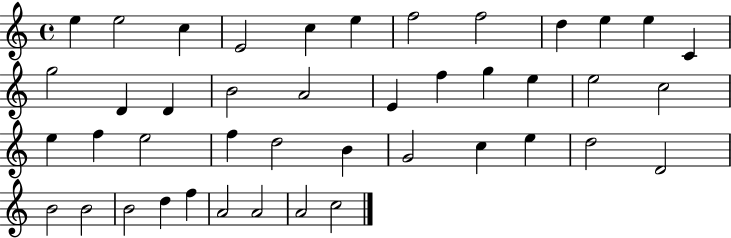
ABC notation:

X:1
T:
M:C
L:1/8
K:C
e2 e4 c2 | E4 c2 e2 | f4 f4 | d2 e2 e2 C2 |
g4 D2 D2 | B4 A4 | E2 f2 g2 e2 | e4 c4 |
e2 f2 e4 | f2 d4 B2 | G4 c2 e2 | d4 D4 |
B4 B4 | B4 d2 f2 | A4 A4 | A4 c4 |]